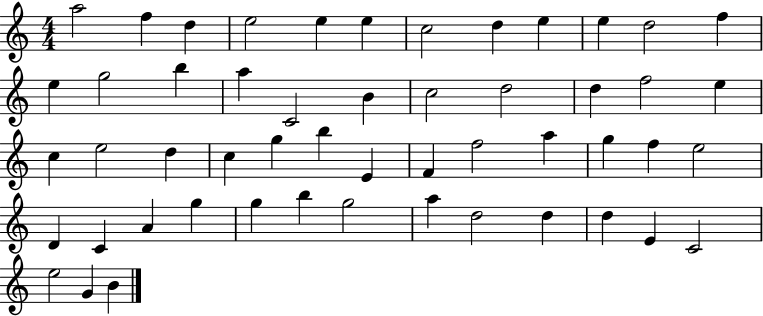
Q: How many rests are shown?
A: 0